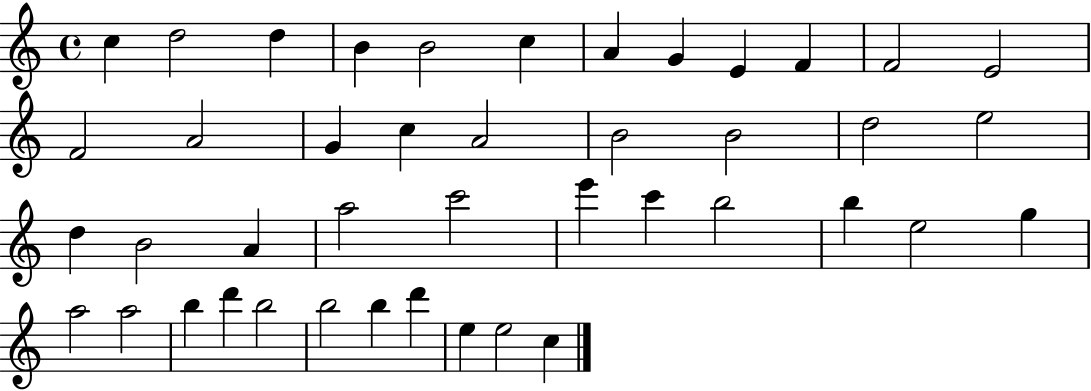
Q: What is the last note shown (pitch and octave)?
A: C5